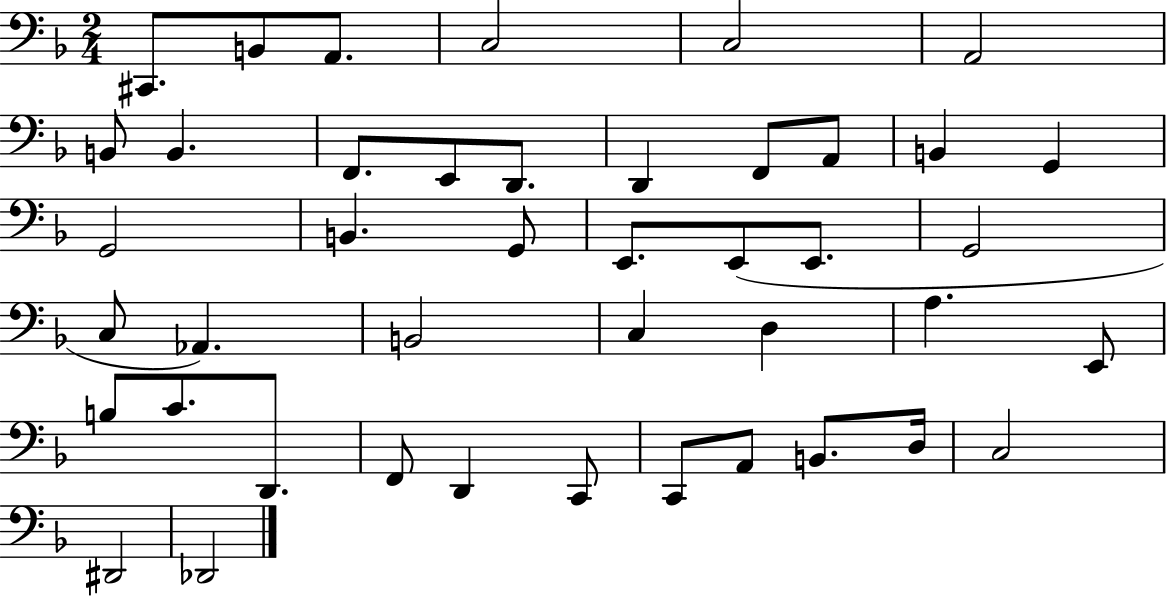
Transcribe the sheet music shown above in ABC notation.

X:1
T:
M:2/4
L:1/8
K:F clef=bass
^C,,3/2 =B,, A,,3/2 | C,4 | C,4 | A,,4 |
=B,, =B,,3 | F,,3/2 E,, D,,3/2 | D,,2 F,, A,, | =B,,2 G,,2 |
G,,4 | =B,,3 G,, | E,,3/2 (E,, E,,3/2 | G,,4 |
C, _A,,3) | =B,,4 | C,2 D,2 | A,3 E,, |
=B, C3/2 D,,3/2 | F,, D,,2 C,, | C,, A,, =B,,3/2 D,/2 | C,4 |
^D,,4 | _D,,4 |]